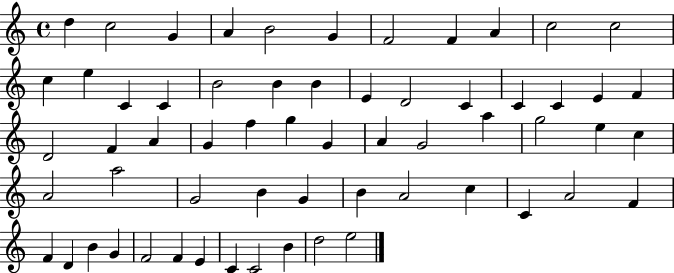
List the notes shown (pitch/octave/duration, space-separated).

D5/q C5/h G4/q A4/q B4/h G4/q F4/h F4/q A4/q C5/h C5/h C5/q E5/q C4/q C4/q B4/h B4/q B4/q E4/q D4/h C4/q C4/q C4/q E4/q F4/q D4/h F4/q A4/q G4/q F5/q G5/q G4/q A4/q G4/h A5/q G5/h E5/q C5/q A4/h A5/h G4/h B4/q G4/q B4/q A4/h C5/q C4/q A4/h F4/q F4/q D4/q B4/q G4/q F4/h F4/q E4/q C4/q C4/h B4/q D5/h E5/h